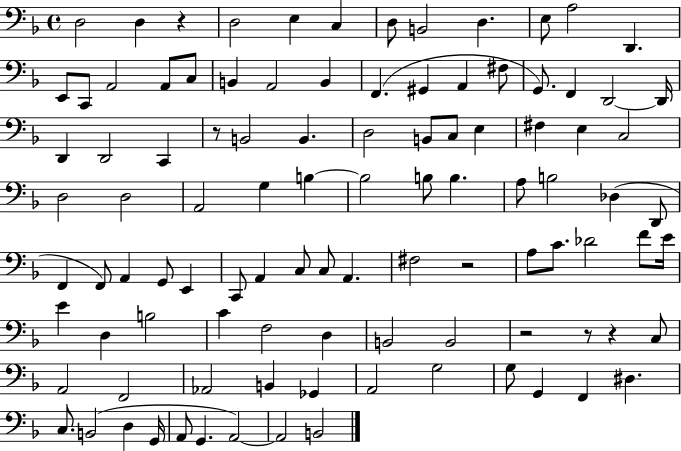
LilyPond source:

{
  \clef bass
  \time 4/4
  \defaultTimeSignature
  \key f \major
  d2 d4 r4 | d2 e4 c4 | d8 b,2 d4. | e8 a2 d,4. | \break e,8 c,8 a,2 a,8 c8 | b,4 a,2 b,4 | f,4.( gis,4 a,4 fis8 | g,8.) f,4 d,2~ d,16 | \break d,4 d,2 c,4 | r8 b,2 b,4. | d2 b,8 c8 e4 | fis4 e4 c2 | \break d2 d2 | a,2 g4 b4~ | b2 b8 b4. | a8 b2 des4( d,8 | \break f,4 f,8) a,4 g,8 e,4 | c,8 a,4 c8 c8 a,4. | fis2 r2 | a8 c'8. des'2 f'8 e'16 | \break e'4 d4 b2 | c'4 f2 d4 | b,2 b,2 | r2 r8 r4 c8 | \break a,2 f,2 | aes,2 b,4 ges,4 | a,2 g2 | g8 g,4 f,4 dis4. | \break c8. b,2( d4 g,16 | a,8 g,4. a,2~) | a,2 b,2 | \bar "|."
}